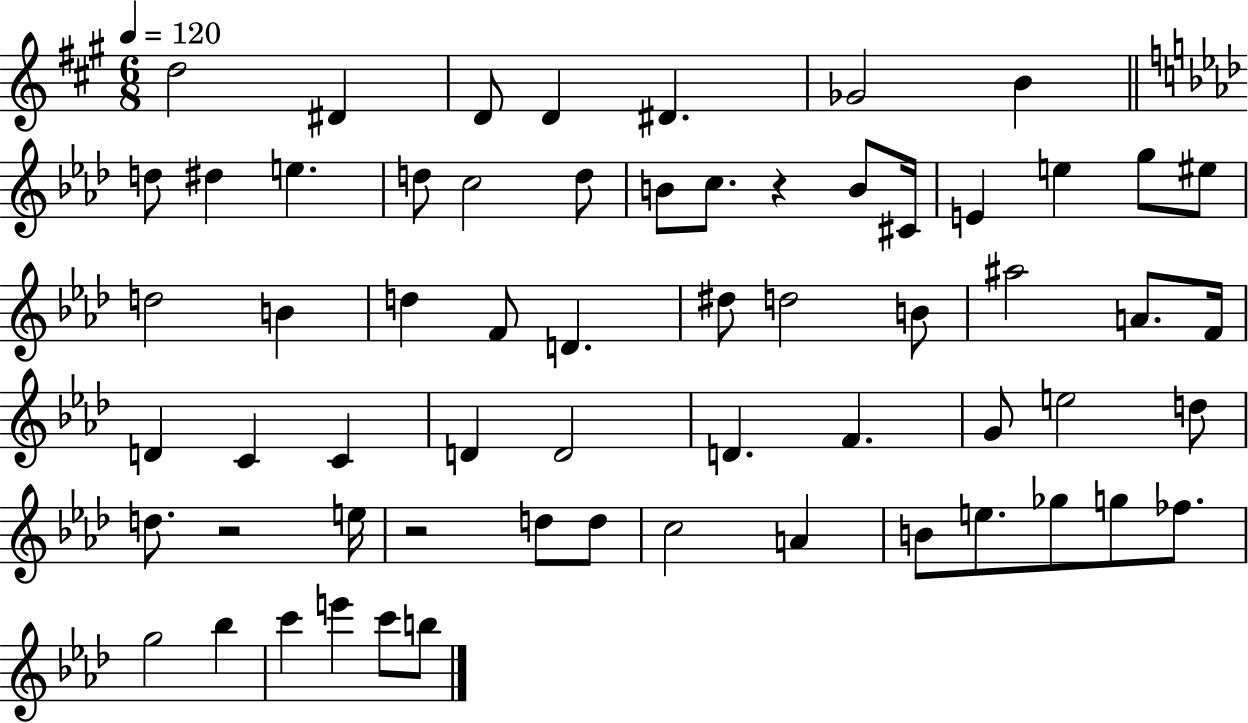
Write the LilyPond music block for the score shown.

{
  \clef treble
  \numericTimeSignature
  \time 6/8
  \key a \major
  \tempo 4 = 120
  d''2 dis'4 | d'8 d'4 dis'4. | ges'2 b'4 | \bar "||" \break \key aes \major d''8 dis''4 e''4. | d''8 c''2 d''8 | b'8 c''8. r4 b'8 cis'16 | e'4 e''4 g''8 eis''8 | \break d''2 b'4 | d''4 f'8 d'4. | dis''8 d''2 b'8 | ais''2 a'8. f'16 | \break d'4 c'4 c'4 | d'4 d'2 | d'4. f'4. | g'8 e''2 d''8 | \break d''8. r2 e''16 | r2 d''8 d''8 | c''2 a'4 | b'8 e''8. ges''8 g''8 fes''8. | \break g''2 bes''4 | c'''4 e'''4 c'''8 b''8 | \bar "|."
}